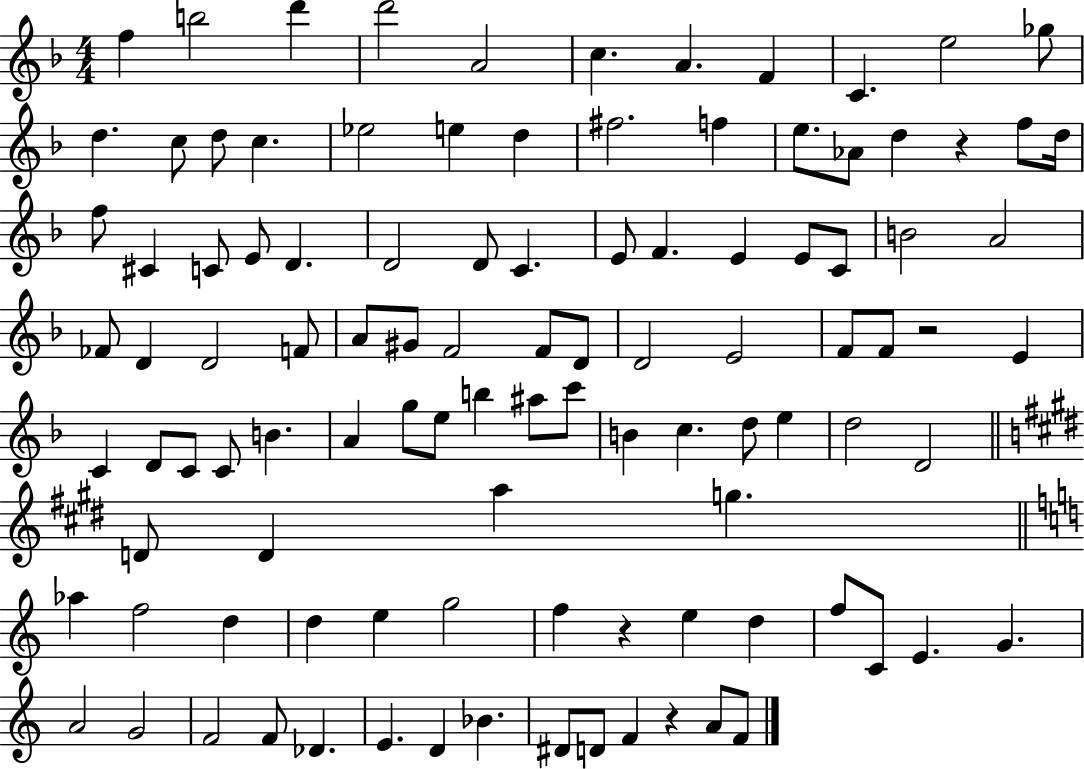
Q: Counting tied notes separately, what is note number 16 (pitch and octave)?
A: Eb5